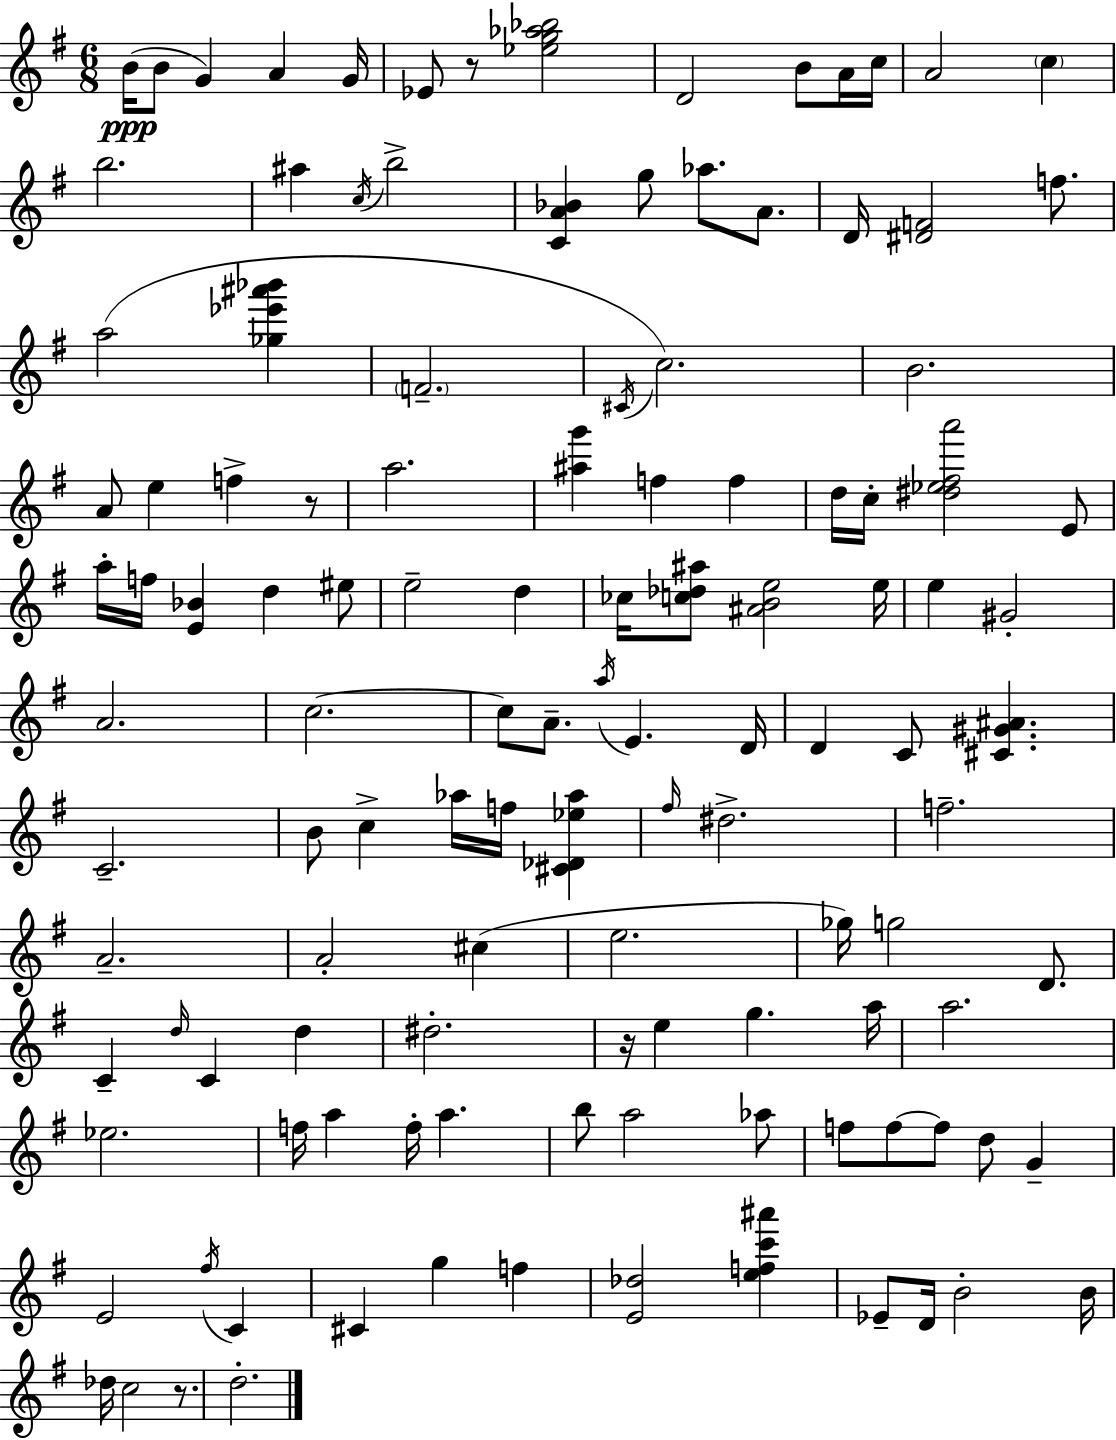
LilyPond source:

{
  \clef treble
  \numericTimeSignature
  \time 6/8
  \key e \minor
  b'16(\ppp b'8 g'4) a'4 g'16 | ees'8 r8 <ees'' g'' aes'' bes''>2 | d'2 b'8 a'16 c''16 | a'2 \parenthesize c''4 | \break b''2. | ais''4 \acciaccatura { c''16 } b''2-> | <c' a' bes'>4 g''8 aes''8. a'8. | d'16 <dis' f'>2 f''8. | \break a''2( <ges'' ees''' ais''' bes'''>4 | \parenthesize f'2.-- | \acciaccatura { cis'16 } c''2.) | b'2. | \break a'8 e''4 f''4-> r8 | a''2. | <ais'' g'''>4 f''4 f''4 | d''16 c''16-. <dis'' ees'' fis'' a'''>2 e'8 | \break a''16-. f''16 <e' bes'>4 d''4 eis''8 | e''2-- d''4 | ces''16 <c'' des'' ais''>8 <ais' b' e''>2 e''16 | e''4 gis'2-. | \break a'2. | c''2.~ | c''8 a'8.-- \acciaccatura { a''16 } e'4. d'16 | d'4 c'8 <cis' gis' ais'>4. | \break c'2.-- | b'8 c''4-> aes''16 f''16 <cis' des' ees'' aes''>4 | \grace { fis''16 } dis''2.-> | f''2.-- | \break a'2.-- | a'2-. cis''4( | e''2. | ges''16) g''2 d'8. | \break c'4-- \grace { d''16 } c'4 d''4 | dis''2.-. | r16 e''4 g''4. a''16 | a''2. | \break ees''2. | f''16 a''4 f''16-. a''4. | b''8 a''2 aes''8 | f''8 f''8~ f''8 d''8 g'4-- | \break e'2 \acciaccatura { fis''16 } c'4 | cis'4 g''4 f''4 | <e' des''>2 <e'' f'' c''' ais'''>4 | ees'8-- d'16 b'2-. b'16 | \break des''16 c''2 r8. | d''2.-. | \bar "|."
}